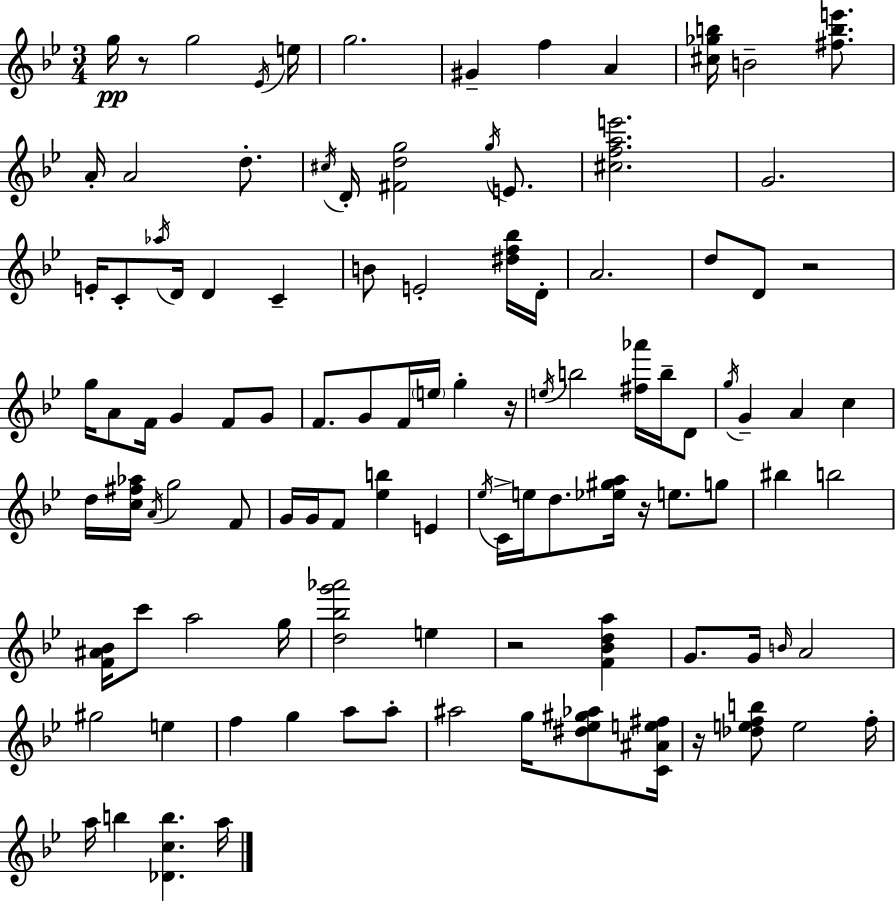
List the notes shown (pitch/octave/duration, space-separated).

G5/s R/e G5/h {Eb4/s} E5/s G5/h. G#4/q F5/q A4/q [C#5,Gb5,B5]/s B4/h [F#5,B5,E6]/e. A4/s A4/h D5/e. {C#5/s} D4/s [F#4,D5,G5]/h {G5/s} E4/e. [C#5,F5,A5,E6]/h. G4/h. E4/s C4/e {Ab5/s} D4/s D4/q C4/q B4/e E4/h [D#5,F5,Bb5]/s D4/s A4/h. D5/e D4/e R/h G5/s A4/e F4/s G4/q F4/e G4/e F4/e. G4/e F4/s E5/s G5/q R/s {E5/s} B5/h [F#5,Ab6]/s B5/s D4/e {G5/s} G4/q A4/q C5/q D5/s [C5,F#5,Ab5]/s {A4/s} G5/h F4/e G4/s G4/s F4/e [Eb5,B5]/q E4/q {Eb5/s} C4/s E5/s D5/e. [Eb5,G#5,A5]/s R/s E5/e. G5/e B#5/q B5/h [F4,A#4,Bb4]/s C6/e A5/h G5/s [D5,Bb5,G6,Ab6]/h E5/q R/h [F4,Bb4,D5,A5]/q G4/e. G4/s {B4/s} A4/h G#5/h E5/q F5/q G5/q A5/e A5/e A#5/h G5/s [D#5,Eb5,G#5,Ab5]/e [C4,A#4,E5,F#5]/s R/s [Db5,E5,F5,B5]/e E5/h F5/s A5/s B5/q [Db4,C5,B5]/q. A5/s